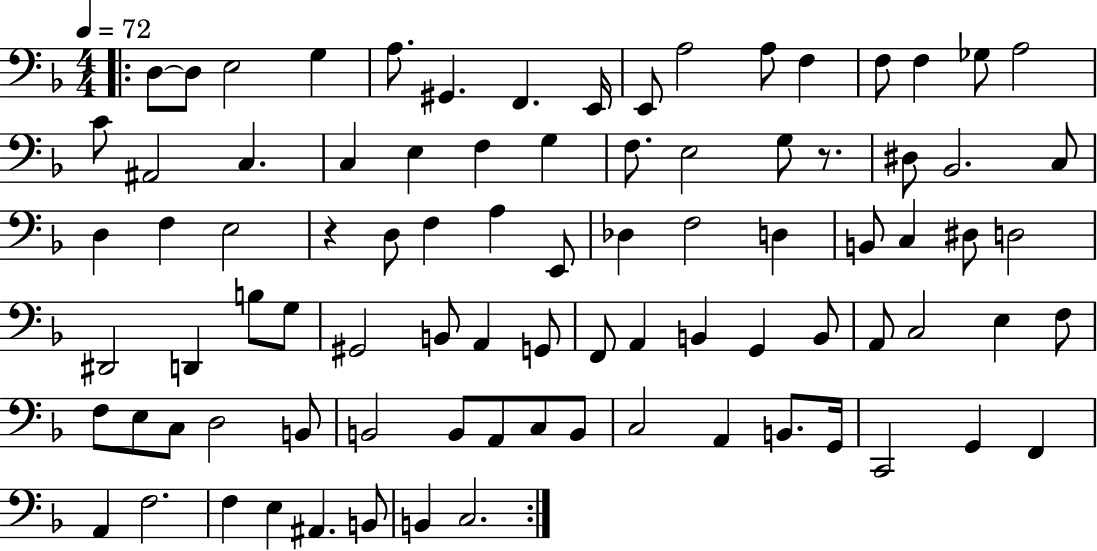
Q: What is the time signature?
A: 4/4